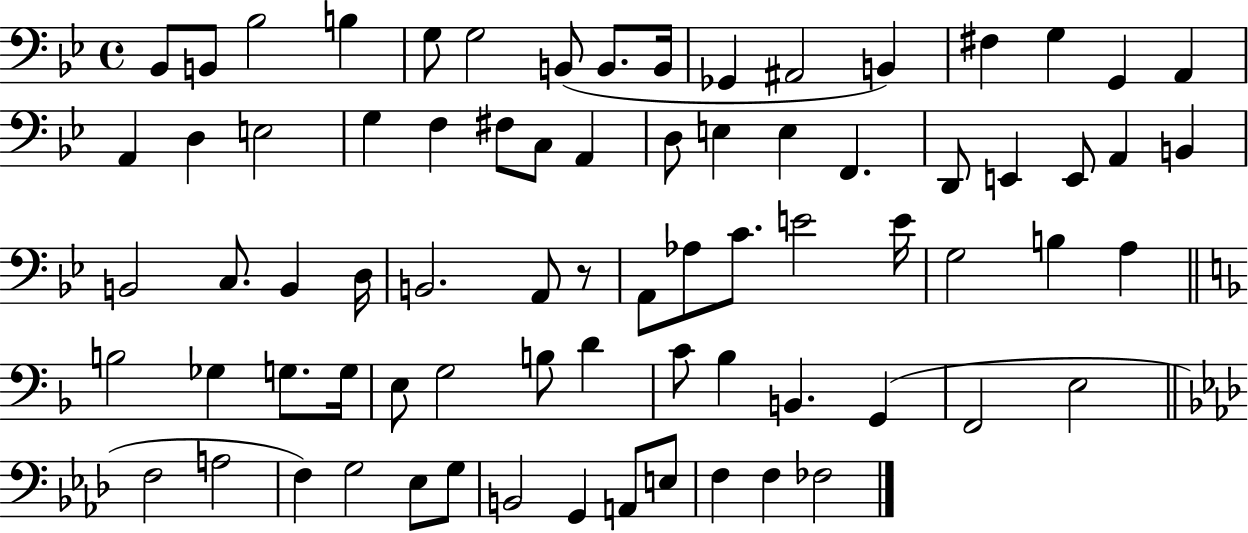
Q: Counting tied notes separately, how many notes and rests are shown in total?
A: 75